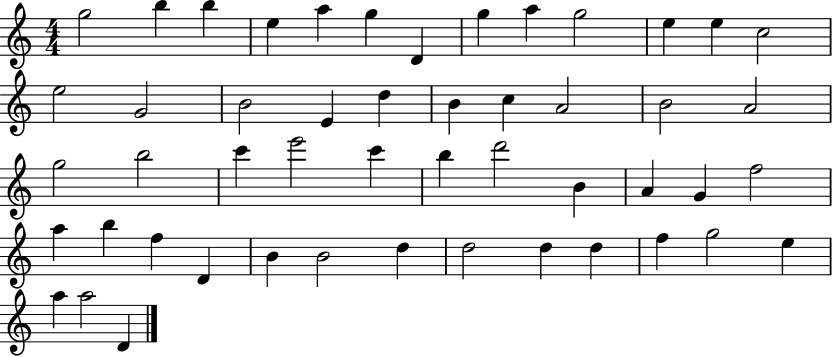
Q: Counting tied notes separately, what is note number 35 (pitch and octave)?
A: A5